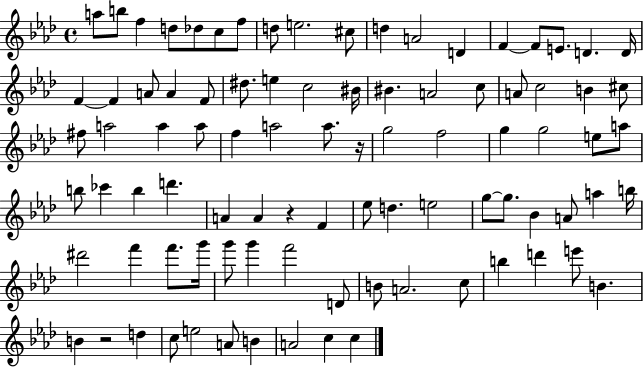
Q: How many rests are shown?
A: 3